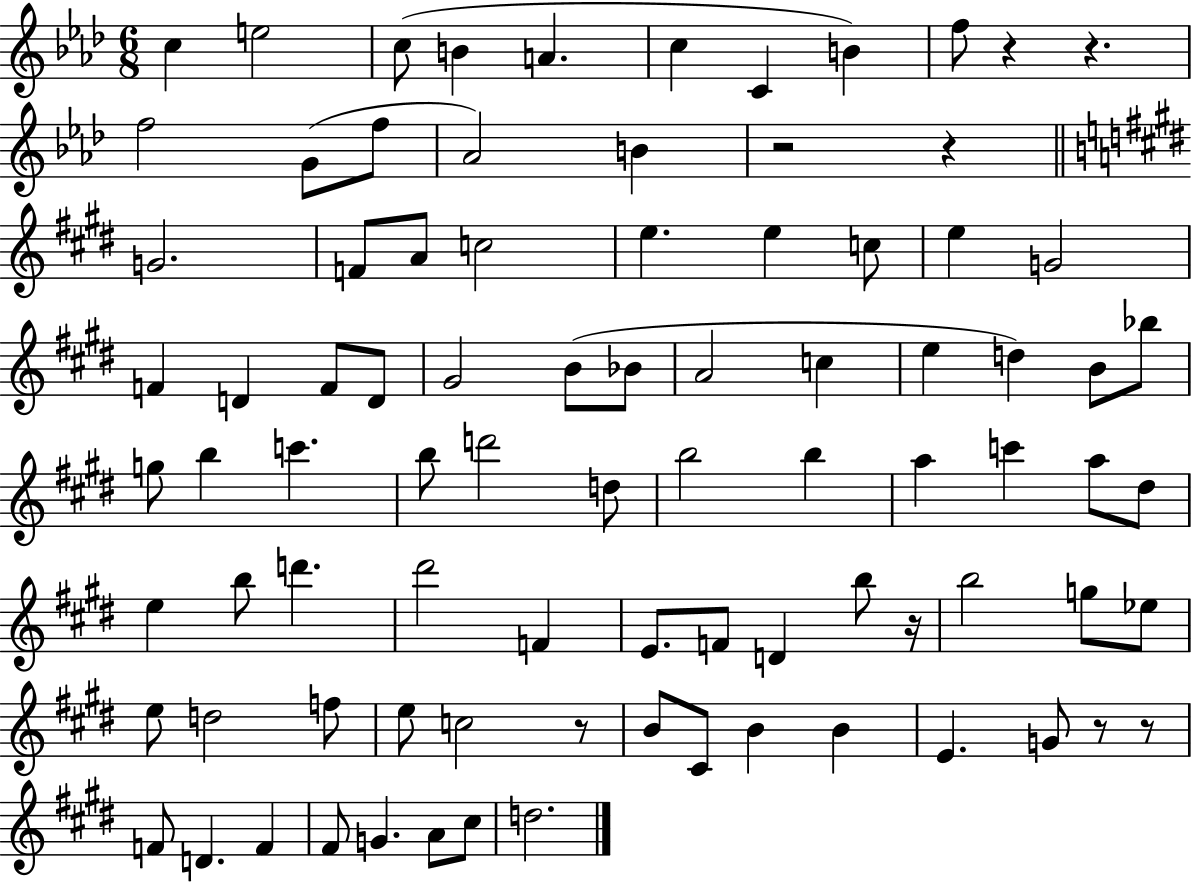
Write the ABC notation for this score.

X:1
T:
M:6/8
L:1/8
K:Ab
c2 =e4 | (c =B2 =A3 | c2 C2 =B2) | f z2 z3 |
f4 (G f | A4) =B2 | z4 z2 ||
K:E
=G6 | =F A =c4 | e3 e2 =c | e2 =G4 |
=F2 =D2 =F =D | G4 (B _B | A4 =c2 | e2 =d2) B _b |
=g b2 =c'3 | b =d'4 =d | b4 b2 | a2 =c'2 a d |
e2 b =d'3 | d'4 =F2 | E3/2 =F =D2 b z/2 | b4 =g _e |
e =d4 =f | e =c4 z | B C B2 B2 | E3 =G z z |
=F =D3 =F2 | F =G3 A c | =d6 |]